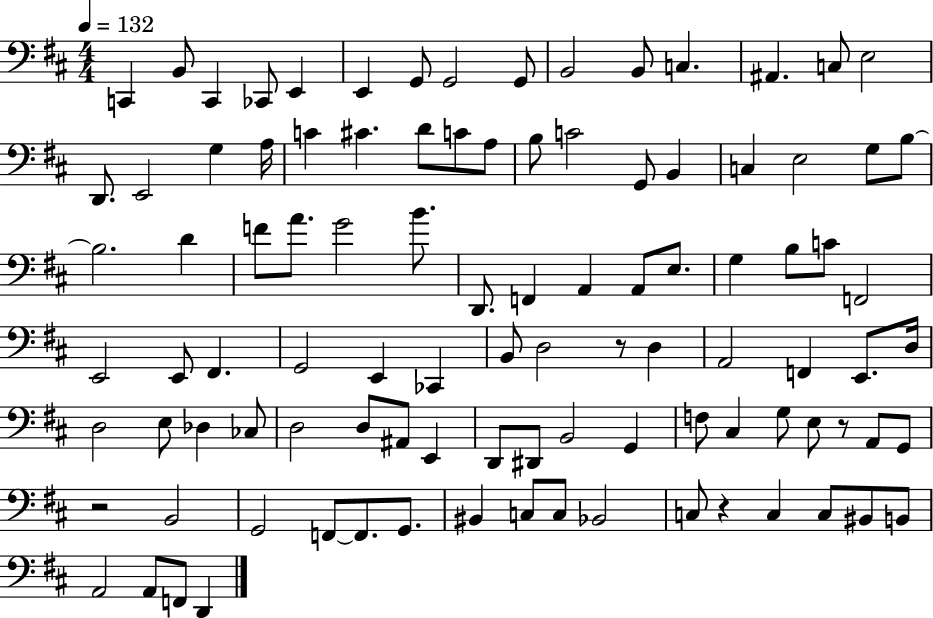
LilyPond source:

{
  \clef bass
  \numericTimeSignature
  \time 4/4
  \key d \major
  \tempo 4 = 132
  c,4 b,8 c,4 ces,8 e,4 | e,4 g,8 g,2 g,8 | b,2 b,8 c4. | ais,4. c8 e2 | \break d,8. e,2 g4 a16 | c'4 cis'4. d'8 c'8 a8 | b8 c'2 g,8 b,4 | c4 e2 g8 b8~ | \break b2. d'4 | f'8 a'8. g'2 b'8. | d,8. f,4 a,4 a,8 e8. | g4 b8 c'8 f,2 | \break e,2 e,8 fis,4. | g,2 e,4 ces,4 | b,8 d2 r8 d4 | a,2 f,4 e,8. d16 | \break d2 e8 des4 ces8 | d2 d8 ais,8 e,4 | d,8 dis,8 b,2 g,4 | f8 cis4 g8 e8 r8 a,8 g,8 | \break r2 b,2 | g,2 f,8~ f,8. g,8. | bis,4 c8 c8 bes,2 | c8 r4 c4 c8 bis,8 b,8 | \break a,2 a,8 f,8 d,4 | \bar "|."
}